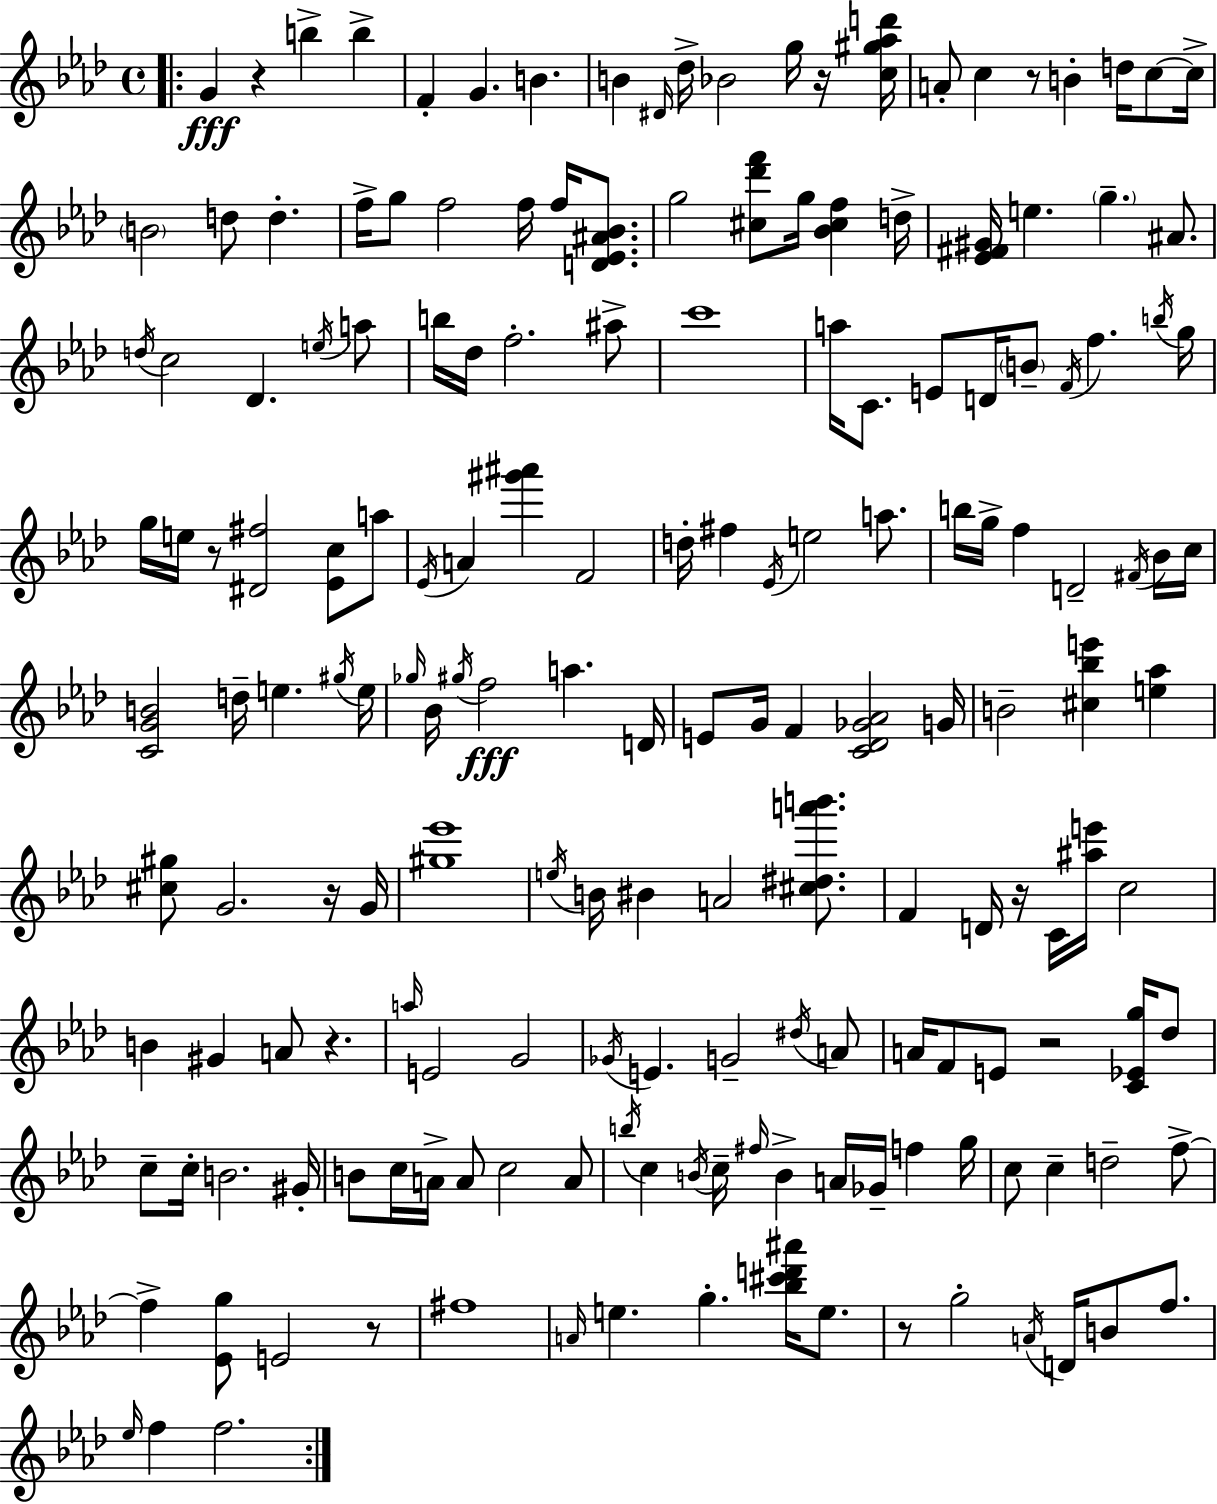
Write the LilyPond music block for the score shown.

{
  \clef treble
  \time 4/4
  \defaultTimeSignature
  \key f \minor
  \repeat volta 2 { \bar ".|:" g'4\fff r4 b''4-> b''4-> | f'4-. g'4. b'4. | b'4 \grace { dis'16 } des''16-> bes'2 g''16 r16 <c'' gis'' aes'' d'''>16 | a'8-. c''4 r8 b'4-. d''16 c''8~ c''16-> | \break \parenthesize b'2 d''8 d''4.-. | f''16-> g''8 f''2 f''16 f''16 <d' ees' ais' bes'>8. | g''2 <cis'' des''' f'''>8 g''16 <bes' cis'' f''>4 d''16-> | <ees' fis' gis'>16 e''4. \parenthesize g''4.-- ais'8. | \break \acciaccatura { d''16 } c''2 des'4. \acciaccatura { e''16 } a''8 | b''16 des''16 f''2.-. ais''8-> | c'''1 | a''16 c'8. e'8 d'16 \parenthesize b'8-- \acciaccatura { f'16 } f''4. \acciaccatura { b''16 } g''16 | \break g''16 e''16 r8 <dis' fis''>2 <ees' c''>8 a''8 | \acciaccatura { ees'16 } a'4 <gis''' ais'''>4 f'2 | d''16-. fis''4 \acciaccatura { ees'16 } e''2 a''8. | b''16 g''16-> f''4 d'2-- \acciaccatura { fis'16 } bes'16 c''16 | \break <c' g' b'>2 d''16-- e''4. \acciaccatura { gis''16 } e''16 | \grace { ges''16 } bes'16 \acciaccatura { gis''16 } f''2\fff a''4. d'16 | e'8 g'16 f'4 <c' des' ges' aes'>2 g'16 | b'2-- <cis'' bes'' e'''>4 <e'' aes''>4 | \break <cis'' gis''>8 g'2. r16 g'16 | <gis'' ees'''>1 | \acciaccatura { e''16 } b'16 bis'4 a'2 <cis'' dis'' a''' b'''>8. | f'4 d'16 r16 c'16 <ais'' e'''>16 c''2 | \break b'4 gis'4 a'8 r4. | \grace { a''16 } e'2 g'2 | \acciaccatura { ges'16 } e'4. g'2-- \acciaccatura { dis''16 } a'8 | a'16 f'8 e'8 r2 <c' ees' g''>16 des''8 | \break c''8-- c''16-. b'2. gis'16-. | b'8 c''16 a'16-> a'8 c''2 a'8 | \acciaccatura { b''16 } c''4 \acciaccatura { b'16 } c''16-- \grace { fis''16 } b'4-> a'16 ges'16-- f''4 g''16 | c''8 c''4-- d''2-- f''8->~ | \break f''4-> <ees' g''>8 e'2 r8 | fis''1 | \grace { a'16 } e''4. g''4.-. <bes'' cis''' d''' ais'''>16 e''8. | r8 g''2-. \acciaccatura { a'16 } d'16 b'8 f''8. | \break \grace { ees''16 } f''4 f''2. | }
}